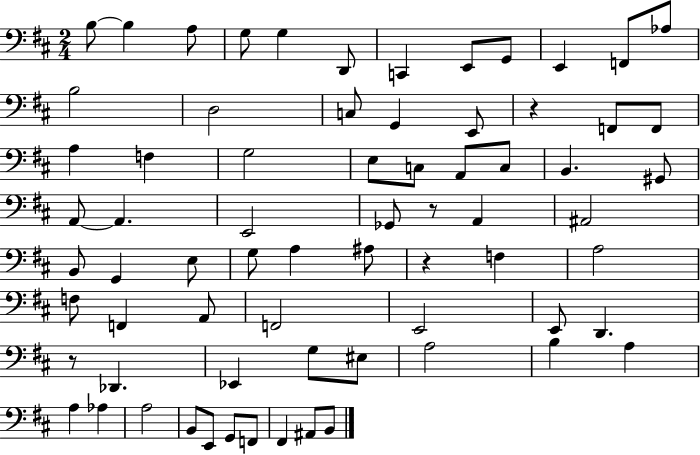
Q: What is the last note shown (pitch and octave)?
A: B2